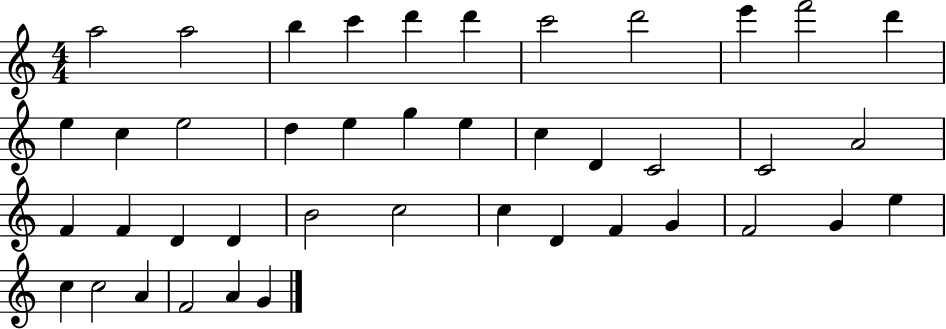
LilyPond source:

{
  \clef treble
  \numericTimeSignature
  \time 4/4
  \key c \major
  a''2 a''2 | b''4 c'''4 d'''4 d'''4 | c'''2 d'''2 | e'''4 f'''2 d'''4 | \break e''4 c''4 e''2 | d''4 e''4 g''4 e''4 | c''4 d'4 c'2 | c'2 a'2 | \break f'4 f'4 d'4 d'4 | b'2 c''2 | c''4 d'4 f'4 g'4 | f'2 g'4 e''4 | \break c''4 c''2 a'4 | f'2 a'4 g'4 | \bar "|."
}